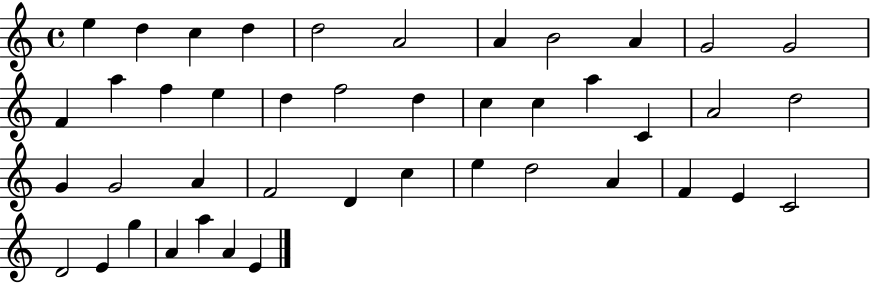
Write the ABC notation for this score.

X:1
T:
M:C
L:1/8
K:C
e2 d2 c2 d2 | d4 A4 | A2 B4 A2 | G4 G4 |
F2 a2 f2 e2 | d2 f4 d2 | c2 c2 a2 C2 | A4 d4 |
G2 G4 A2 | F4 D2 c2 | e2 d4 A2 | F2 E2 C4 |
D4 E2 g2 | A2 a2 A2 E2 |]